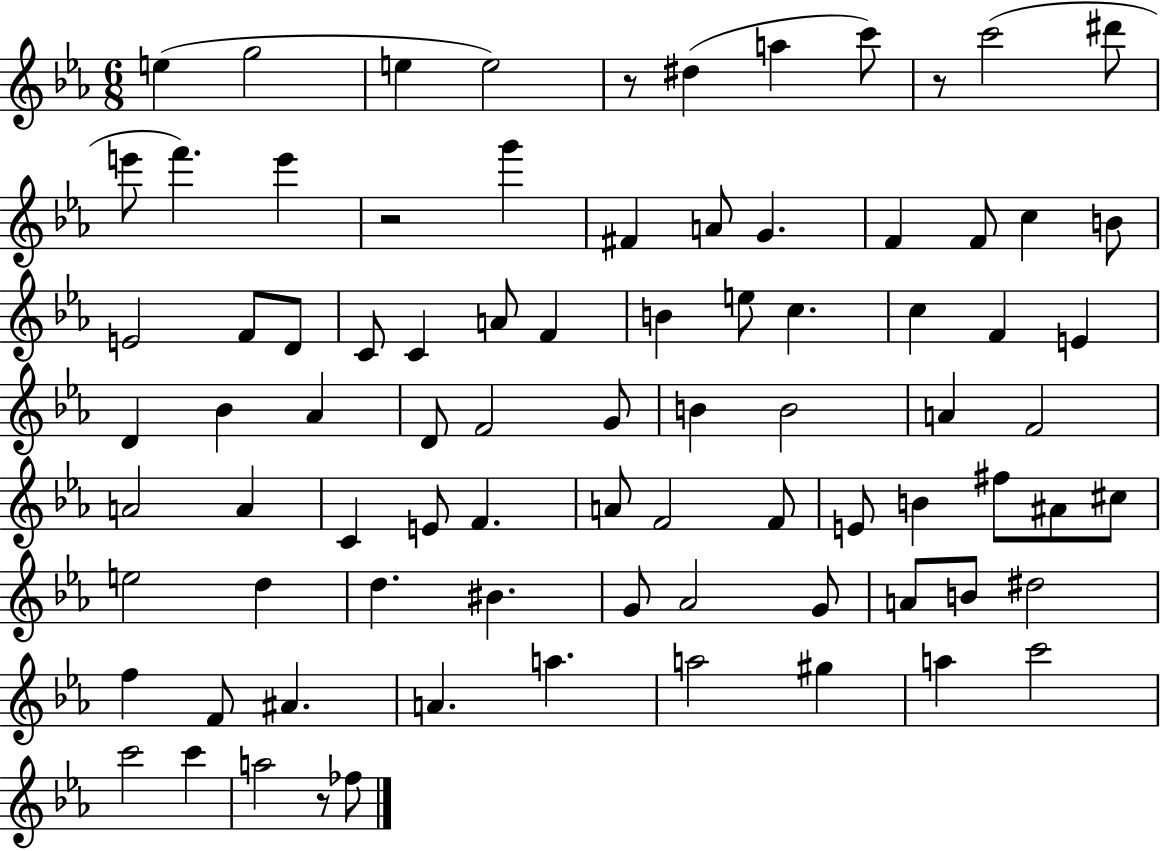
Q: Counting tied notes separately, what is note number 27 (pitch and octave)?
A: F4